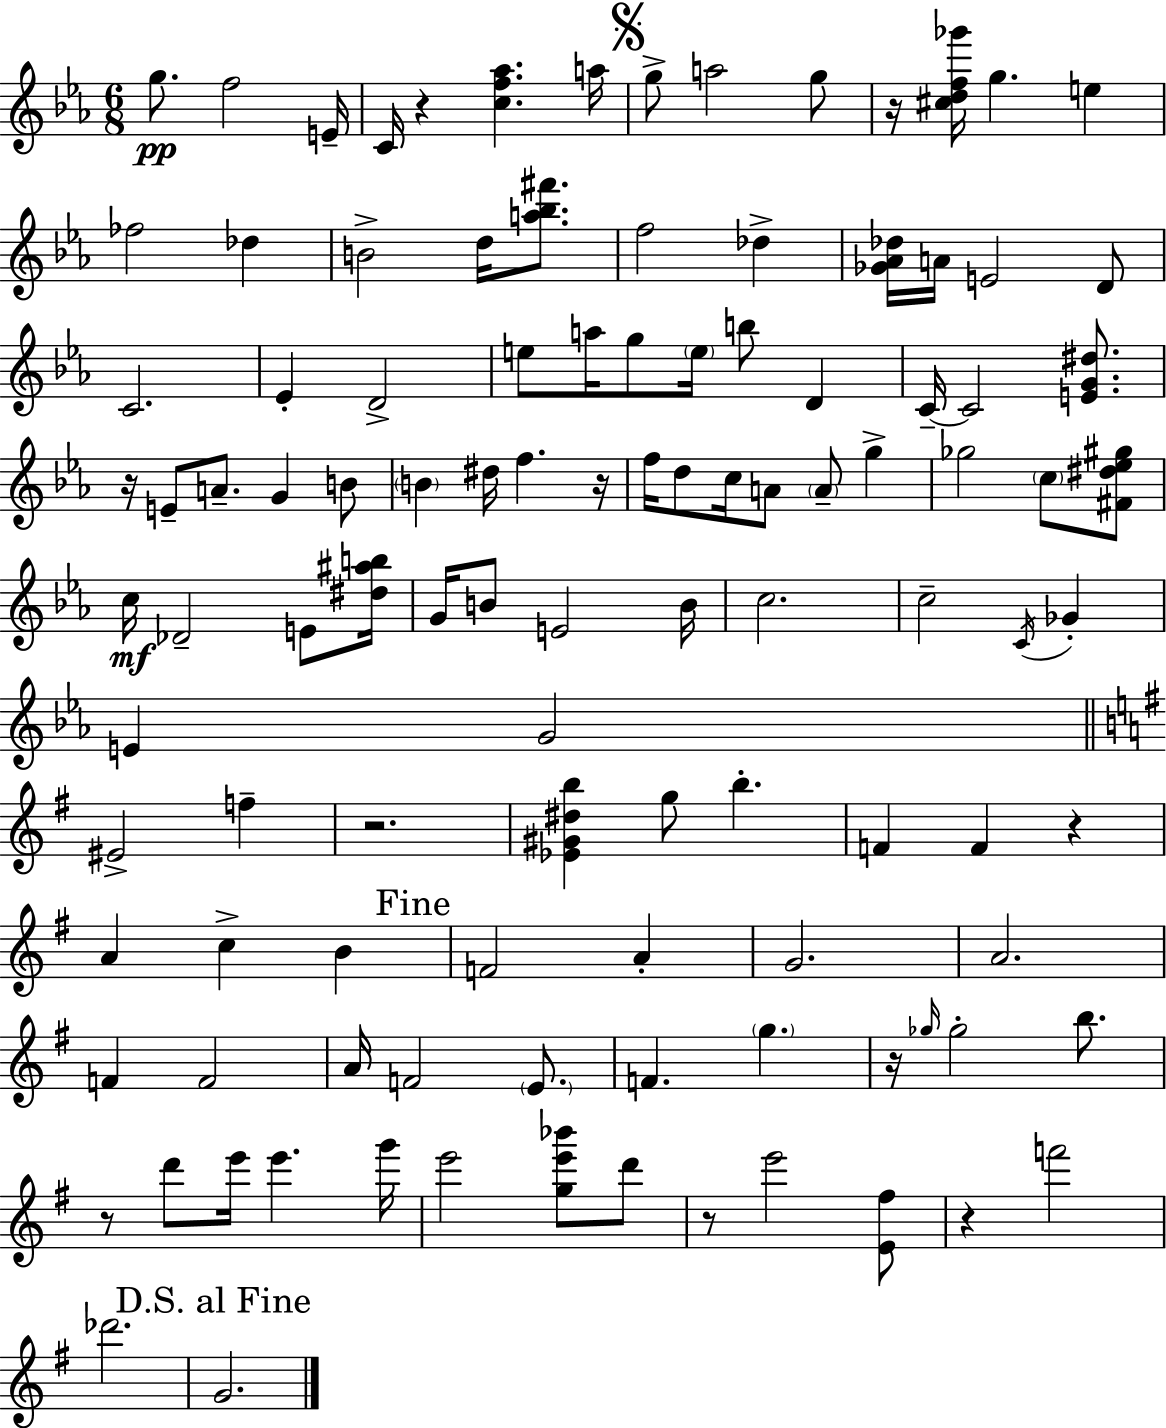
X:1
T:
M:6/8
L:1/8
K:Cm
!pp!g3/2 f4 !tenuto!=E/2 | C/2 z2 [cfa]3 =a/2 !segno!| !accent!g =a4 g | z/2 [^cdf_g']/2 =g3 =e2 |
_f4 _d2 | !accent!=B4 d/2 [=a_b^f']3/2 | f4 !accent!_d2 | [_GA_d]/2 =A/2 =E4 =D |
C6 | .E2 !accent!D4 | =e =a/2 g =e/2 =b D2 | !tenuto!C/2- C4 [=EG^d]3/2 |
z/2 !tenuto!=E !tenuto!=A3/2 G2 =B | =B2 ^d/2 f3 z/2 | f/2 d c/2 =A !tenuto!=A !accent!g2 | _g4 c [^F^de^g] |
!mf!c/2 !tenuto!_D4 =E [^d^a=b]/2 | G/2 =B =E4 =B/2 | c6 | !tenuto!c4 {/C/2} ._G2 |
=E2 G4 ||
K:Em
!accent!^E4 !tenuto!=f2 | z6 | [_E^G^db]2 =g .b3 | =F2 =F2 z2 |
A2 !accent!c2 B2 "^Fine"| =F4 .A2 | G6 | A6 |
=F2 =F4 | A/2 =F4 E3/2 | =F3 g3 | z/2 {_g/2} ._g4 b3/2 |
z d' e'/2 e'3 g'/2 | e'4 [ge'_b'] d' | z e'4 [Ef] | z2 =f'4 |
_d'6 | G6 "^D.S. al Fine"|]